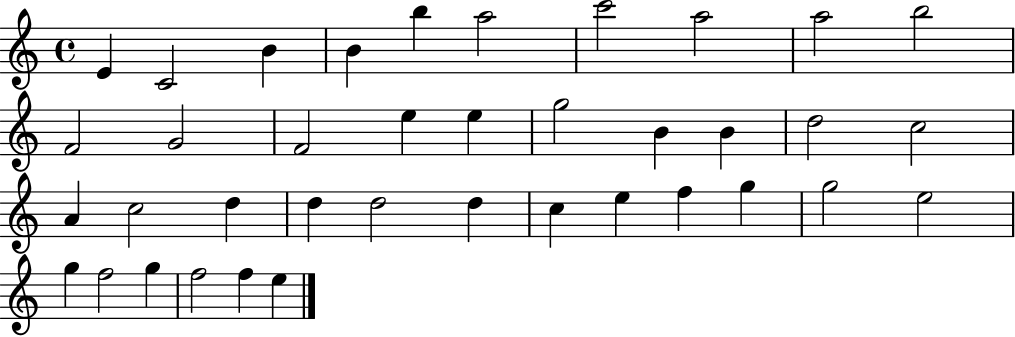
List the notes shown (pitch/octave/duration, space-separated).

E4/q C4/h B4/q B4/q B5/q A5/h C6/h A5/h A5/h B5/h F4/h G4/h F4/h E5/q E5/q G5/h B4/q B4/q D5/h C5/h A4/q C5/h D5/q D5/q D5/h D5/q C5/q E5/q F5/q G5/q G5/h E5/h G5/q F5/h G5/q F5/h F5/q E5/q